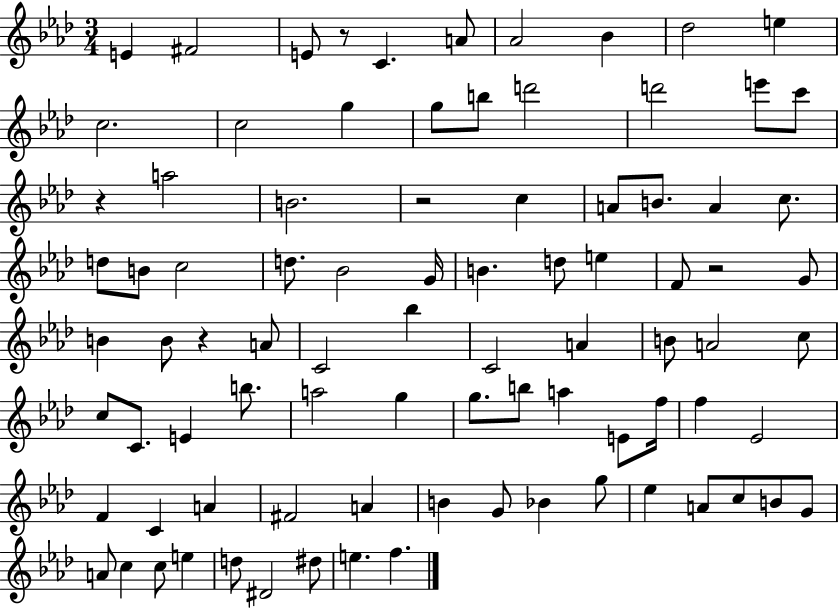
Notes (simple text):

E4/q F#4/h E4/e R/e C4/q. A4/e Ab4/h Bb4/q Db5/h E5/q C5/h. C5/h G5/q G5/e B5/e D6/h D6/h E6/e C6/e R/q A5/h B4/h. R/h C5/q A4/e B4/e. A4/q C5/e. D5/e B4/e C5/h D5/e. Bb4/h G4/s B4/q. D5/e E5/q F4/e R/h G4/e B4/q B4/e R/q A4/e C4/h Bb5/q C4/h A4/q B4/e A4/h C5/e C5/e C4/e. E4/q B5/e. A5/h G5/q G5/e. B5/e A5/q E4/e F5/s F5/q Eb4/h F4/q C4/q A4/q F#4/h A4/q B4/q G4/e Bb4/q G5/e Eb5/q A4/e C5/e B4/e G4/e A4/e C5/q C5/e E5/q D5/e D#4/h D#5/e E5/q. F5/q.